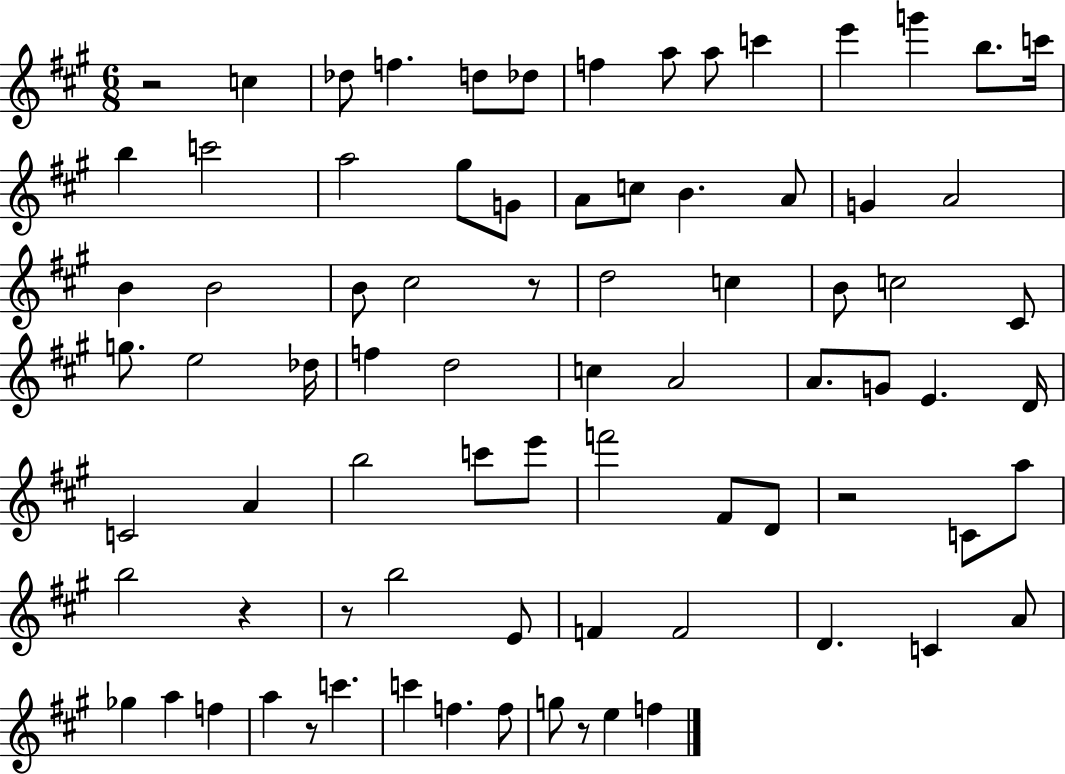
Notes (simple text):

R/h C5/q Db5/e F5/q. D5/e Db5/e F5/q A5/e A5/e C6/q E6/q G6/q B5/e. C6/s B5/q C6/h A5/h G#5/e G4/e A4/e C5/e B4/q. A4/e G4/q A4/h B4/q B4/h B4/e C#5/h R/e D5/h C5/q B4/e C5/h C#4/e G5/e. E5/h Db5/s F5/q D5/h C5/q A4/h A4/e. G4/e E4/q. D4/s C4/h A4/q B5/h C6/e E6/e F6/h F#4/e D4/e R/h C4/e A5/e B5/h R/q R/e B5/h E4/e F4/q F4/h D4/q. C4/q A4/e Gb5/q A5/q F5/q A5/q R/e C6/q. C6/q F5/q. F5/e G5/e R/e E5/q F5/q